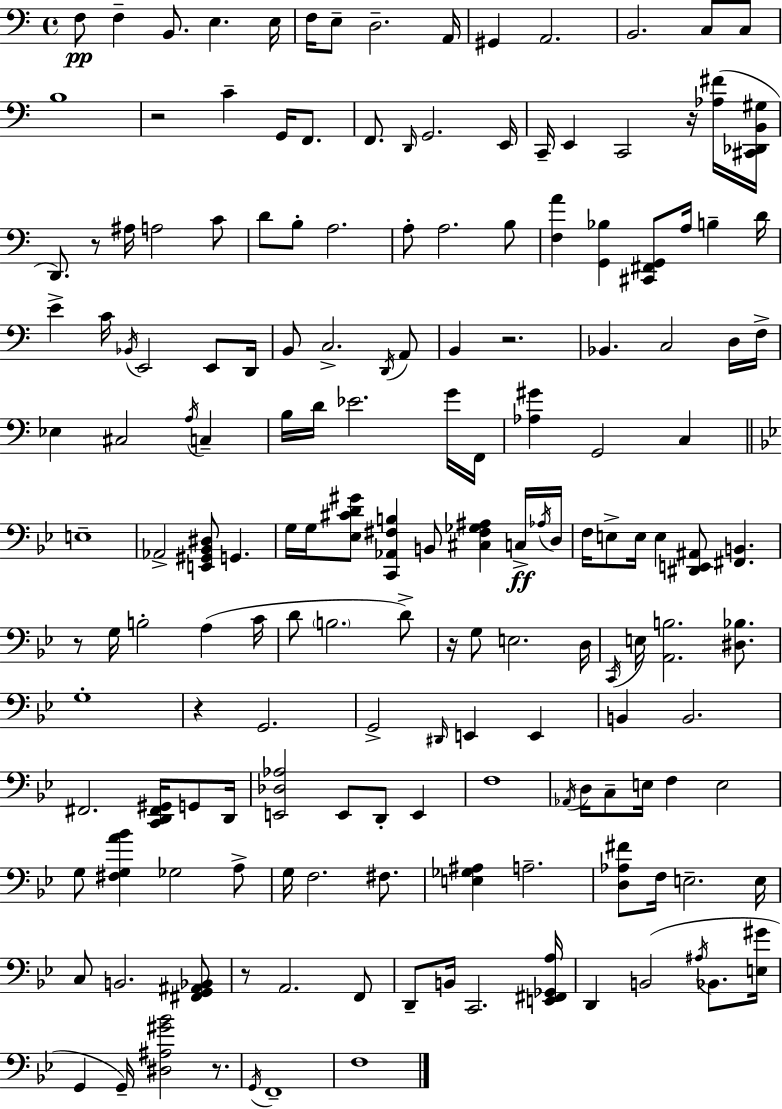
X:1
T:
M:C
L:1/8
K:C clef=bass
!pp!F, !tenuto!F,2 B,,3/2 E,3 E,/2 | F,/2 !tenuto!E, !tenuto!D,6 A,,/2 | ^G,,2 A,,6 | B,,6 C, C, |
B,8 | z4 !tenuto!C2 G,,/2 F,,3/2 | F,,3/2 {D,,/2} G,,6 E,,/2 | !tenuto!C,,/2 E,,2 C,,4 z/2 ([_A,^F]/2 [^C,,_D,,B,,^G,]/2 |
D,,3/2) z ^A,/2 =A,4 C | D .B, A,6 | .A, A,6 B, | [F,A]2 [G,,_B,]2 [^C,,^F,,G,,] A,/2 !tenuto!=B,2 D/2 |
!accent!E2 C/2 {/_B,,/2} E,,4 E,, D,,/2 | B,, !accent!C,6 {/D,,/2} A,, | B,,2 z6 | _B,,3 C,4 D,/2 !accent!F,/2 |
_E,2 ^C,4 {/A,/2} !tenuto!=C,2 | B,/2 D/2 _E6 G/2 F,,/2 | [_A,^G]2 =G,,4 C,2 ||
K:Bb clef=bass
!tenuto!=E,8 | !accent!_A,,4 [=E,,^G,,B,,^D,] =G,,3 | G,/2 G,/2 [E,^CD^G] [=C,,_A,,^F,=B,]2 =B,, [^C,^F,_G,^A,]2 !ff!!accent!=C,/2 {/_A,/2} D,/2 | F,/2 !accent!=E, =E,/2 =E,2 [^D,,=E,,^A,,] [^F,,=B,,]3 |
z G,/2 .=B,4 (A,2 C/2 | D =B,6 !accent!D) | z/2 G, =E,6 D,/2 | {/C,,/2} =E,/2 [A,,=B,]6 [^D,_B,]3/2 |
.G,8 | z2 G,,6 | !accent!G,,4 {^D,,/2} =E,,2 =E,,2 | =B,,2 =B,,6 |
^F,,6 [C,,D,,^F,,^G,,]/2 =G,, D,,/2 | [=E,,_D,_A,]4 =E,, .=D,, =E,,2 | F,8 | {/_A,,/2} D,/2 !tenuto!C, =E,/2 F,2 =E,4 |
G, [^F,G,AB]2 _G,4 !accent!A, | G,/2 F,6 ^F,3/2 | [=E,_G,^A,]2 !tenuto!=A,6 | [D,_A,^F] =F,/2 !tenuto!=E,6 =E,/2 |
C, =B,,6 [^F,,G,,^A,,_B,,] | z A,,6 F,, | !tenuto!D,, =B,,/2 C,,6 [=E,,^F,,_G,,A,]/2 | D,,2 (=B,,4 {/^A,/2} _B,,3/2 [=E,^G]/2 |
G,,2 !tenuto!G,,/2) [^D,^A,^GB]4 z3/2 | {/G,,/2} !tenuto!F,,8 | F,8 |]